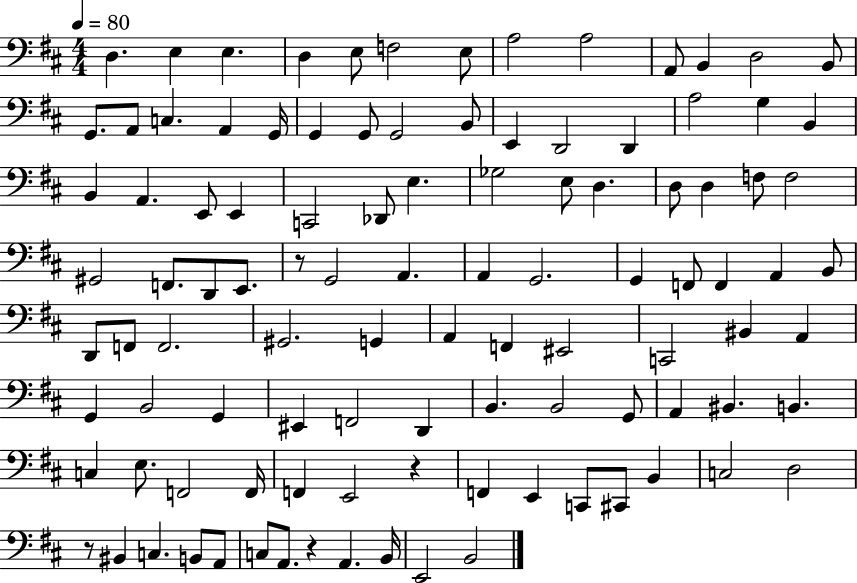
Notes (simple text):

D3/q. E3/q E3/q. D3/q E3/e F3/h E3/e A3/h A3/h A2/e B2/q D3/h B2/e G2/e. A2/e C3/q. A2/q G2/s G2/q G2/e G2/h B2/e E2/q D2/h D2/q A3/h G3/q B2/q B2/q A2/q. E2/e E2/q C2/h Db2/e E3/q. Gb3/h E3/e D3/q. D3/e D3/q F3/e F3/h G#2/h F2/e. D2/e E2/e. R/e G2/h A2/q. A2/q G2/h. G2/q F2/e F2/q A2/q B2/e D2/e F2/e F2/h. G#2/h. G2/q A2/q F2/q E#2/h C2/h B#2/q A2/q G2/q B2/h G2/q E#2/q F2/h D2/q B2/q. B2/h G2/e A2/q B#2/q. B2/q. C3/q E3/e. F2/h F2/s F2/q E2/h R/q F2/q E2/q C2/e C#2/e B2/q C3/h D3/h R/e B#2/q C3/q. B2/e A2/e C3/e A2/e. R/q A2/q. B2/s E2/h B2/h